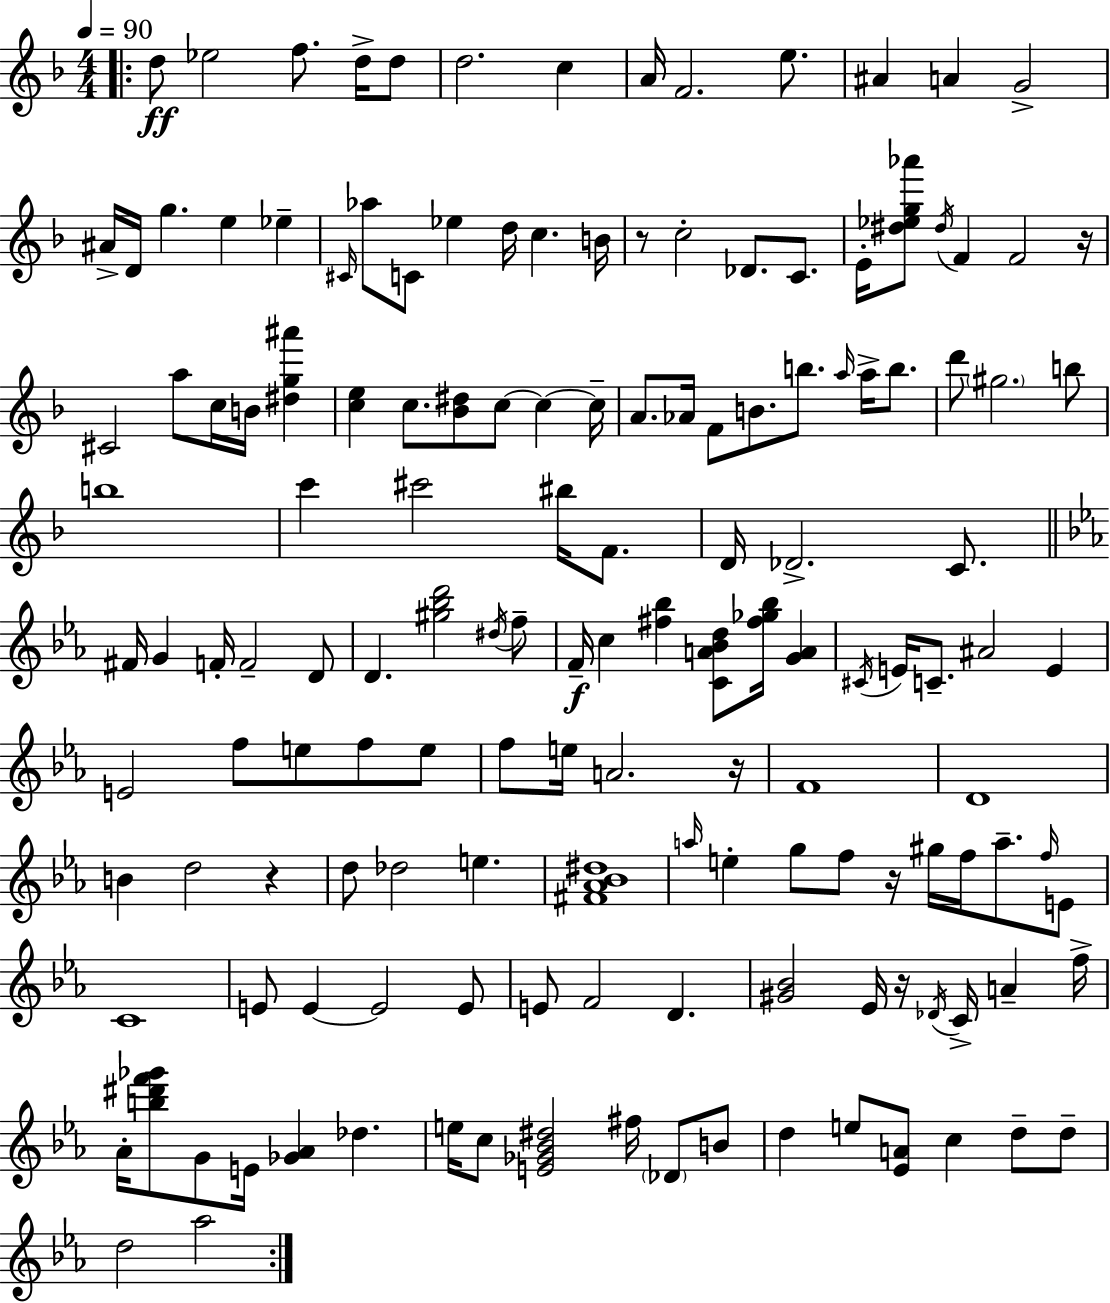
D5/e Eb5/h F5/e. D5/s D5/e D5/h. C5/q A4/s F4/h. E5/e. A#4/q A4/q G4/h A#4/s D4/s G5/q. E5/q Eb5/q {C#4/s} Ab5/e C4/e Eb5/q D5/s C5/q. B4/s R/e C5/h Db4/e. C4/e. E4/s [D#5,Eb5,G5,Ab6]/e {D#5/s} F4/q F4/h R/s C#4/h A5/e C5/s B4/s [D#5,G5,A#6]/q [C5,E5]/q C5/e. [Bb4,D#5]/e C5/e C5/q C5/s A4/e. Ab4/s F4/e B4/e. B5/e. {A5/s} A5/s B5/e. D6/e G#5/h. B5/e B5/w C6/q C#6/h B#5/s F4/e. D4/s Db4/h. C4/e. F#4/s G4/q F4/s F4/h D4/e D4/q. [G#5,Bb5,D6]/h {D#5/s} F5/e F4/s C5/q [F#5,Bb5]/q [C4,A4,Bb4,D5]/e [F#5,Gb5,Bb5]/s [G4,A4]/q {C#4/s} E4/s C4/e. A#4/h E4/q E4/h F5/e E5/e F5/e E5/e F5/e E5/s A4/h. R/s F4/w D4/w B4/q D5/h R/q D5/e Db5/h E5/q. [F#4,Ab4,Bb4,D#5]/w {A5/s} E5/q G5/e F5/e R/s G#5/s F5/s A5/e. {F5/s} E4/e C4/w E4/e E4/q E4/h E4/e E4/e F4/h D4/q. [G#4,Bb4]/h Eb4/s R/s {Db4/s} C4/s A4/q F5/s Ab4/s [B5,D#6,F6,Gb6]/e G4/e E4/s [Gb4,Ab4]/q Db5/q. E5/s C5/e [E4,Gb4,Bb4,D#5]/h F#5/s Db4/e B4/e D5/q E5/e [Eb4,A4]/e C5/q D5/e D5/e D5/h Ab5/h